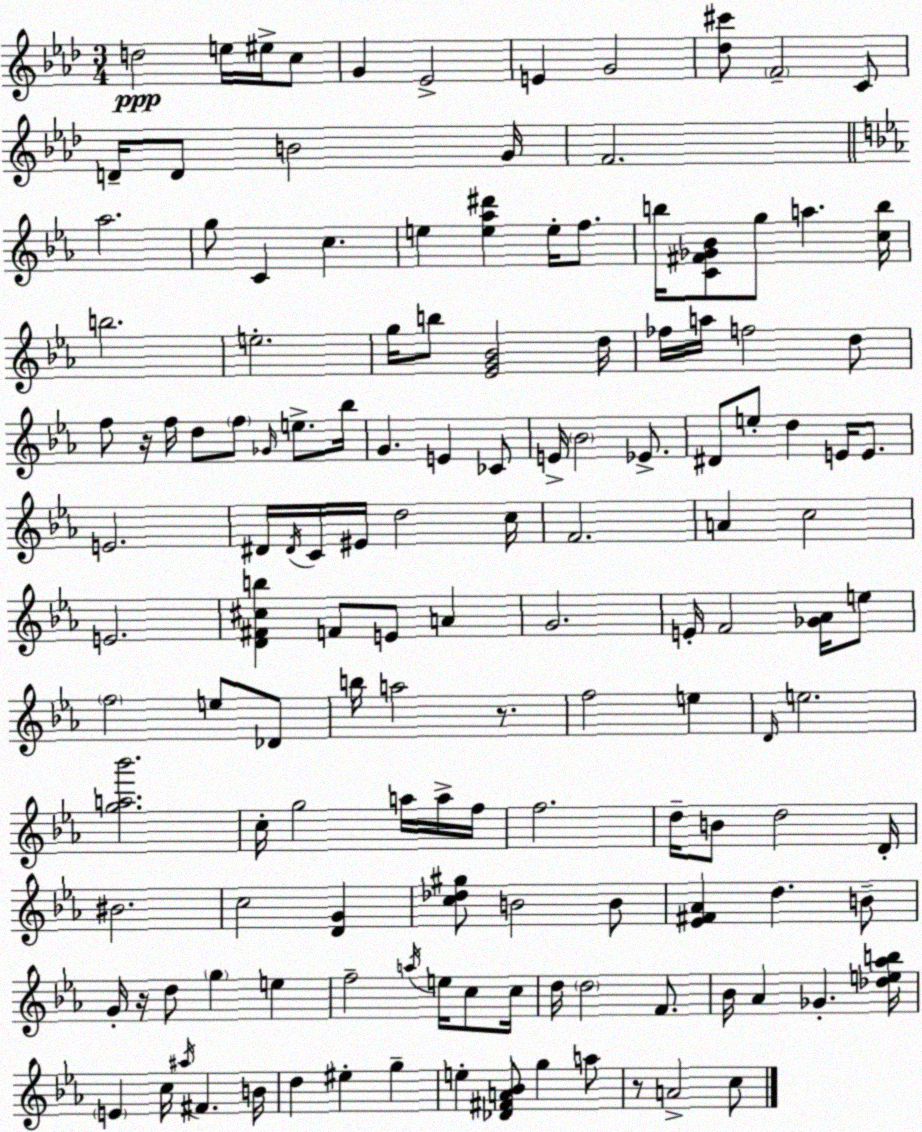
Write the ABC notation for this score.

X:1
T:
M:3/4
L:1/8
K:Ab
!ppp!=d4 =e/2 !accent!^e/2 c | G2 !accent!E4 | =E2 G4 | [d^c'] !tenuto!F4 =C |
!tenuto!=D/2 =D =B4 G/2 | F6 ||
K:Cm
a6 | g C2 c3 | =e2 [=ea^d']2 .=e/2 f3/2 | =b/2 [C^F_G_B] =g =a3 [c=b]/2 |
=b6 | .=e6 | g/2 =b [EG_B]4 d/2 | _f/2 =a/2 =f4 d |
f z/2 f/2 d f {_G/2} !accent!=e3/2 b/2 | G3 =E2 _C | !accent!=E/2 B4 !accent!_E3/2 | ^D .=e =d2 =E/2 =E3/2 |
=E6 | ^D/2 {/^D/2} C/2 ^E/2 =d4 c/2 | F6 | =A2 c4 |
=E6 | [D^F^c=b]2 =F =E =A2 | G6 | .=E/2 F4 [_GA]/2 =e |
f4 =e _D | =b/2 =a4 z3/2 | f4 =e2 | {D/2} =e6 |
[g=ab']6 | .c/2 g4 =a/2 !accent!=a/2 f/2 | f6 | !tenuto!d/2 =B d4 .D/2 |
^B6 | c4 [DG]2 | [c_d^g] =B4 =B | [E^FA]2 d3 !tenuto!=B |
.G/2 z/2 d g2 =e2 | !tenuto!f4 {/=a/2} =e/2 c c/2 | d/2 d4 F3/2 | B/2 A2 ._G3 [_d=ea=b]/2 |
=E2 c/2 {/^a/2} ^F3 =B/2 | d2 .^e2 !tenuto!g2 | .=e2 [_D^F=AB] g2 =a | z !accent!=A4 c |]